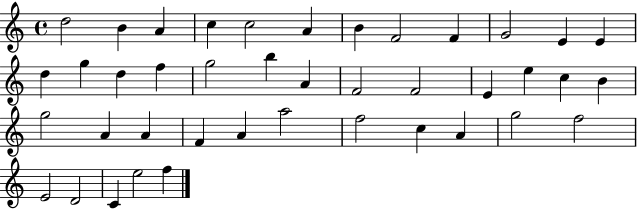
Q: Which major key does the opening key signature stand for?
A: C major